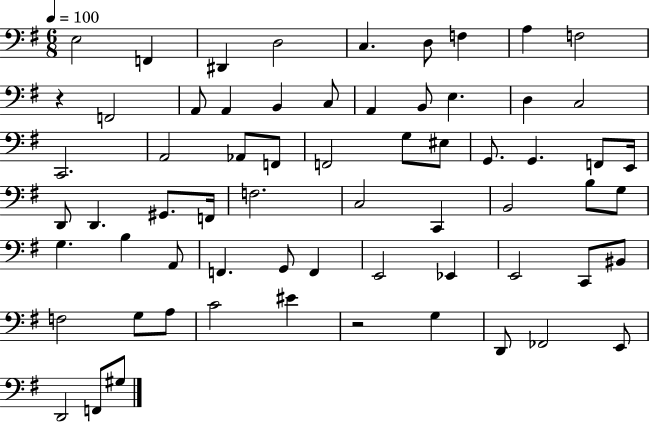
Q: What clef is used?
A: bass